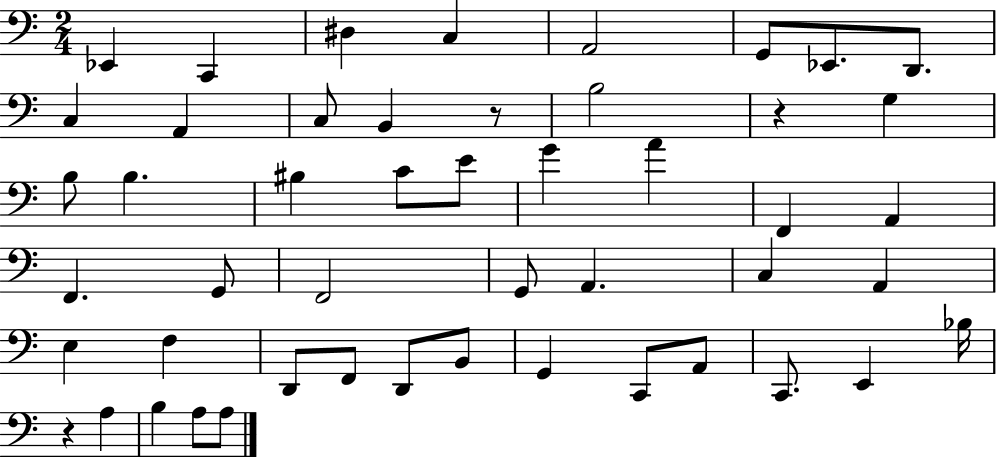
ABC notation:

X:1
T:
M:2/4
L:1/8
K:C clef=bass
_E,,2 C,,2 | ^D,2 C,2 | A,,4 | G,, _E,,3/2 D,,3/2 |
C,2 A,,2 | C, B,,2 z | B,4 | z2 G,2 |
B, B,3 | ^B,2 C E | G2 A2 | F,,2 A,,2 |
F,,3 G,, | F,,4 | G,, A,,3 | C,2 A,,2 |
E,2 F,2 | D,, F,, D,, B,, | G,,2 C,, A,, | C,,3/2 E,,2 _B,/2 |
z2 A,2 | B,2 A, A, |]